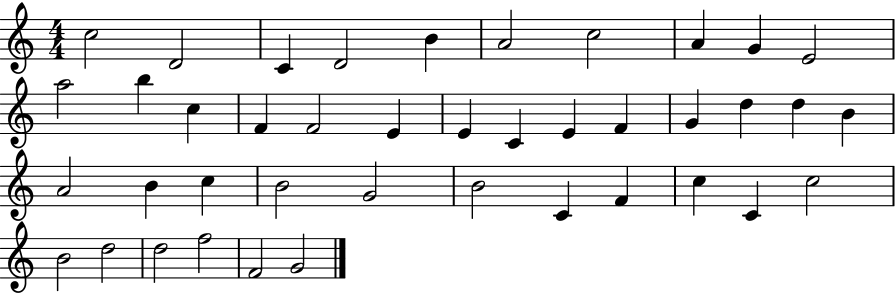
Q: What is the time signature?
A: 4/4